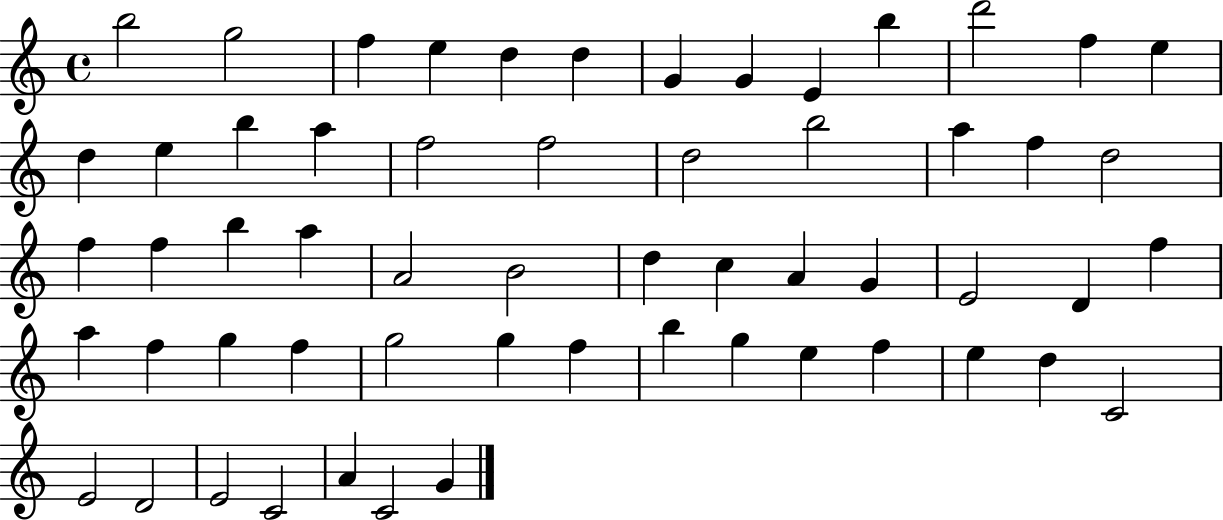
X:1
T:
M:C
L:1/8
K:C
b4 g4 | f2 e2 d2 d2 | G2 G2 E2 b2 | d'4 f2 e2 |
d2 e2 b2 a2 | f4 f4 | d4 b4 | a2 f2 d4 |
f2 f2 b2 a2 | A4 B4 | d2 c2 A2 G2 | E4 D2 f2 |
a2 f2 g2 f2 | g4 g2 f2 | b2 g2 e2 f2 | e2 d2 C4 |
E4 D4 | E4 C4 | A2 C4 G2 |]